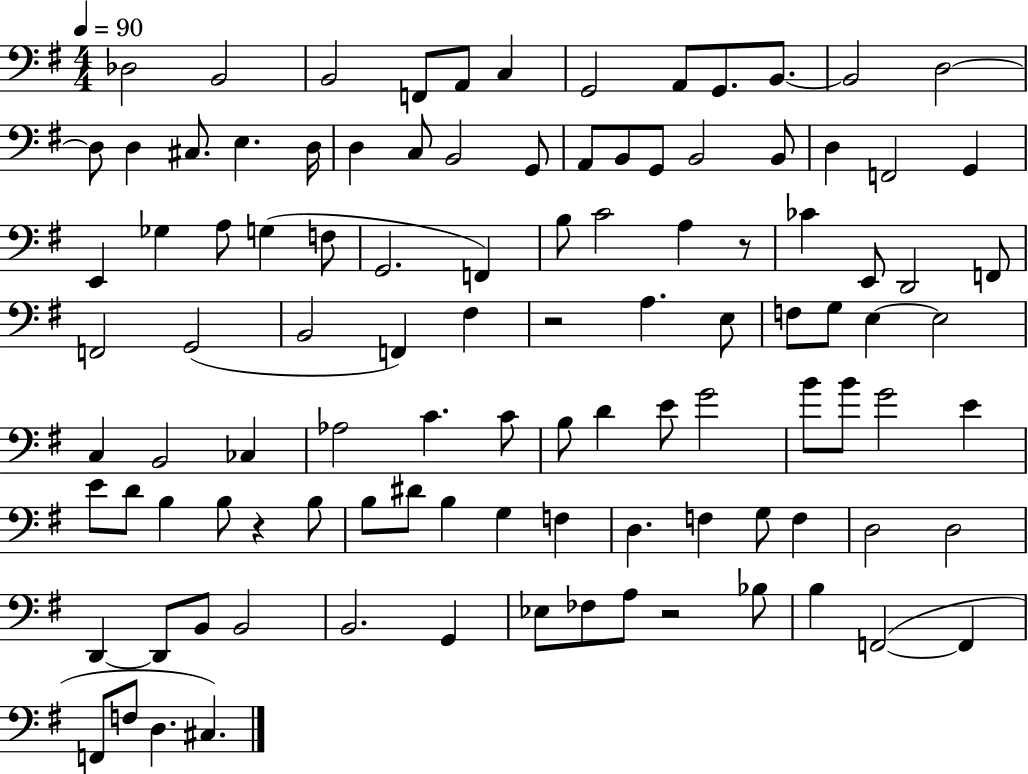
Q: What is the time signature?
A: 4/4